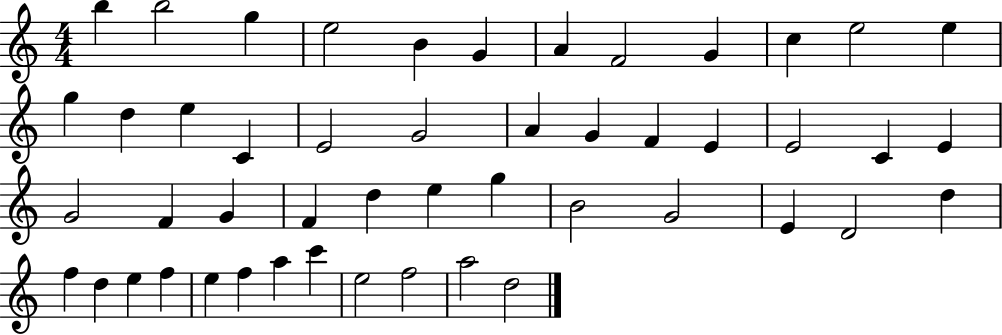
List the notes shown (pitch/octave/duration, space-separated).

B5/q B5/h G5/q E5/h B4/q G4/q A4/q F4/h G4/q C5/q E5/h E5/q G5/q D5/q E5/q C4/q E4/h G4/h A4/q G4/q F4/q E4/q E4/h C4/q E4/q G4/h F4/q G4/q F4/q D5/q E5/q G5/q B4/h G4/h E4/q D4/h D5/q F5/q D5/q E5/q F5/q E5/q F5/q A5/q C6/q E5/h F5/h A5/h D5/h